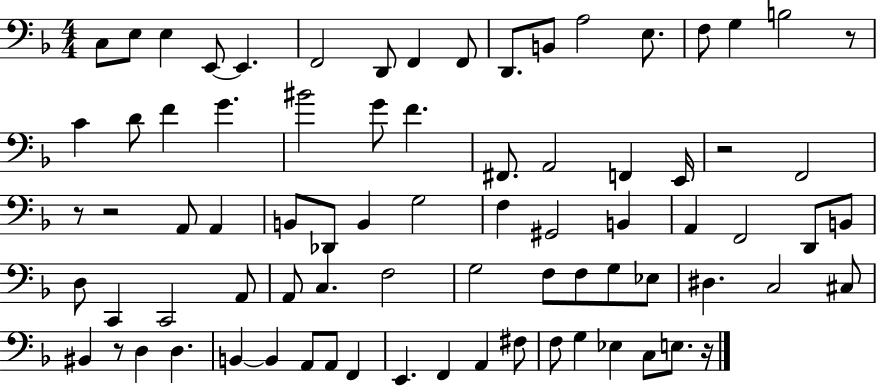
{
  \clef bass
  \numericTimeSignature
  \time 4/4
  \key f \major
  c8 e8 e4 e,8~ e,4. | f,2 d,8 f,4 f,8 | d,8. b,8 a2 e8. | f8 g4 b2 r8 | \break c'4 d'8 f'4 g'4. | bis'2 g'8 f'4. | fis,8. a,2 f,4 e,16 | r2 f,2 | \break r8 r2 a,8 a,4 | b,8 des,8 b,4 g2 | f4 gis,2 b,4 | a,4 f,2 d,8 b,8 | \break d8 c,4 c,2 a,8 | a,8 c4. f2 | g2 f8 f8 g8 ees8 | dis4. c2 cis8 | \break bis,4 r8 d4 d4. | b,4~ b,4 a,8 a,8 f,4 | e,4. f,4 a,4 fis8 | f8 g4 ees4 c8 e8. r16 | \break \bar "|."
}